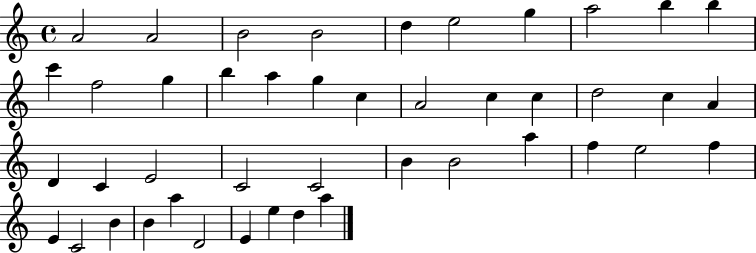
A4/h A4/h B4/h B4/h D5/q E5/h G5/q A5/h B5/q B5/q C6/q F5/h G5/q B5/q A5/q G5/q C5/q A4/h C5/q C5/q D5/h C5/q A4/q D4/q C4/q E4/h C4/h C4/h B4/q B4/h A5/q F5/q E5/h F5/q E4/q C4/h B4/q B4/q A5/q D4/h E4/q E5/q D5/q A5/q